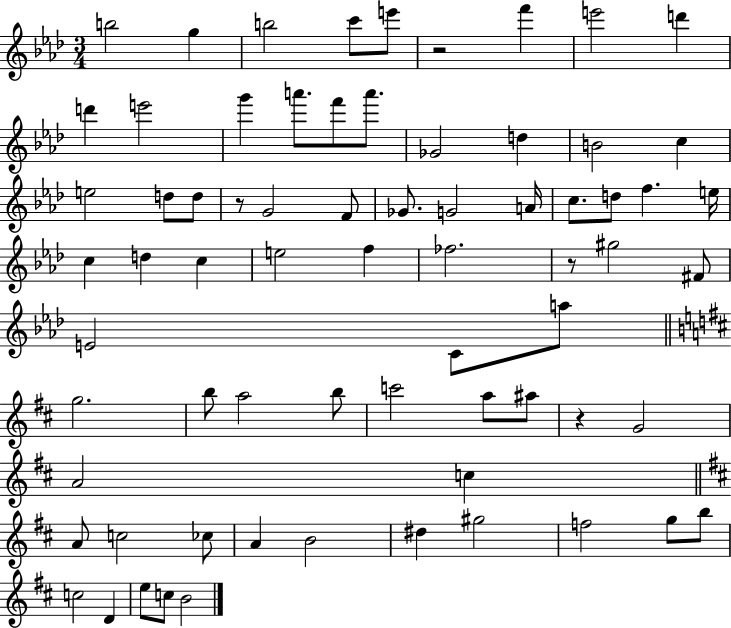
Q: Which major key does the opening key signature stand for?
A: Ab major